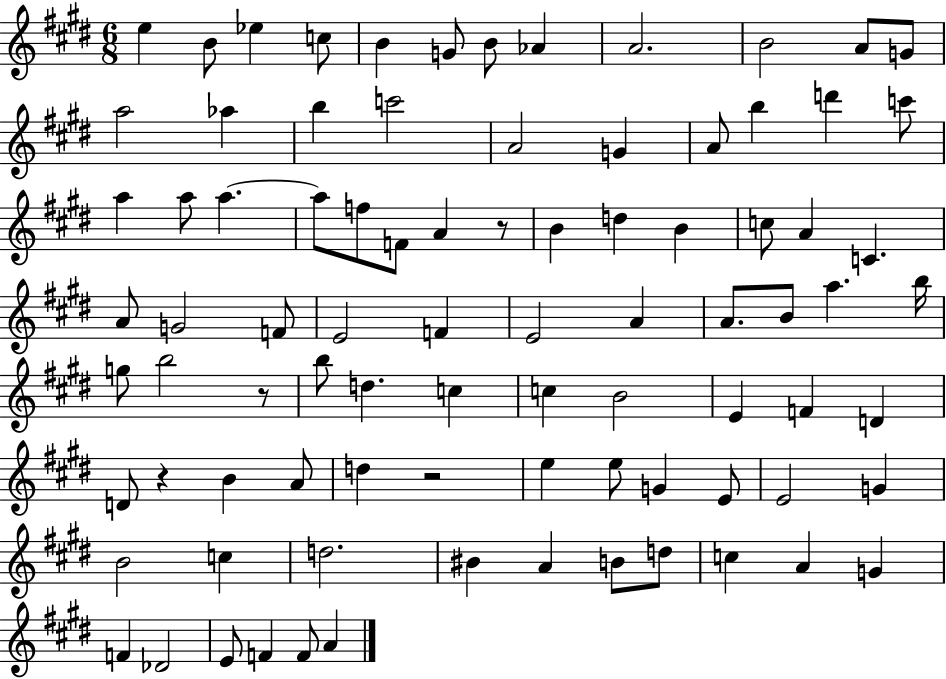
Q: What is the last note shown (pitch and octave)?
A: A4